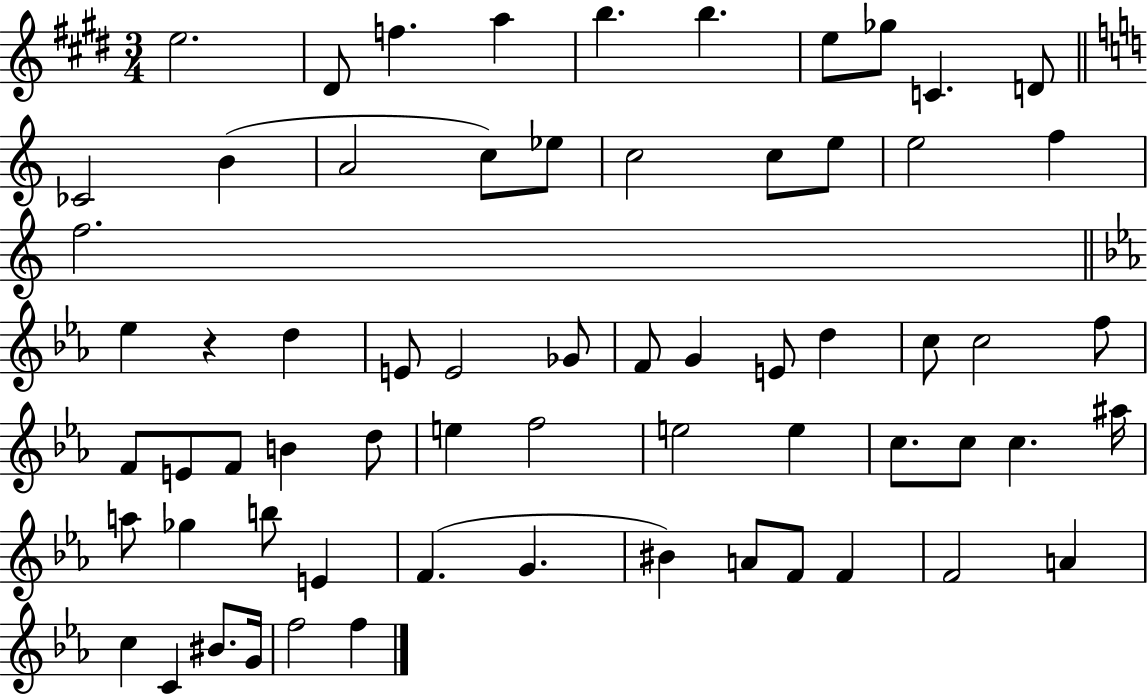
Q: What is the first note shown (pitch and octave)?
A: E5